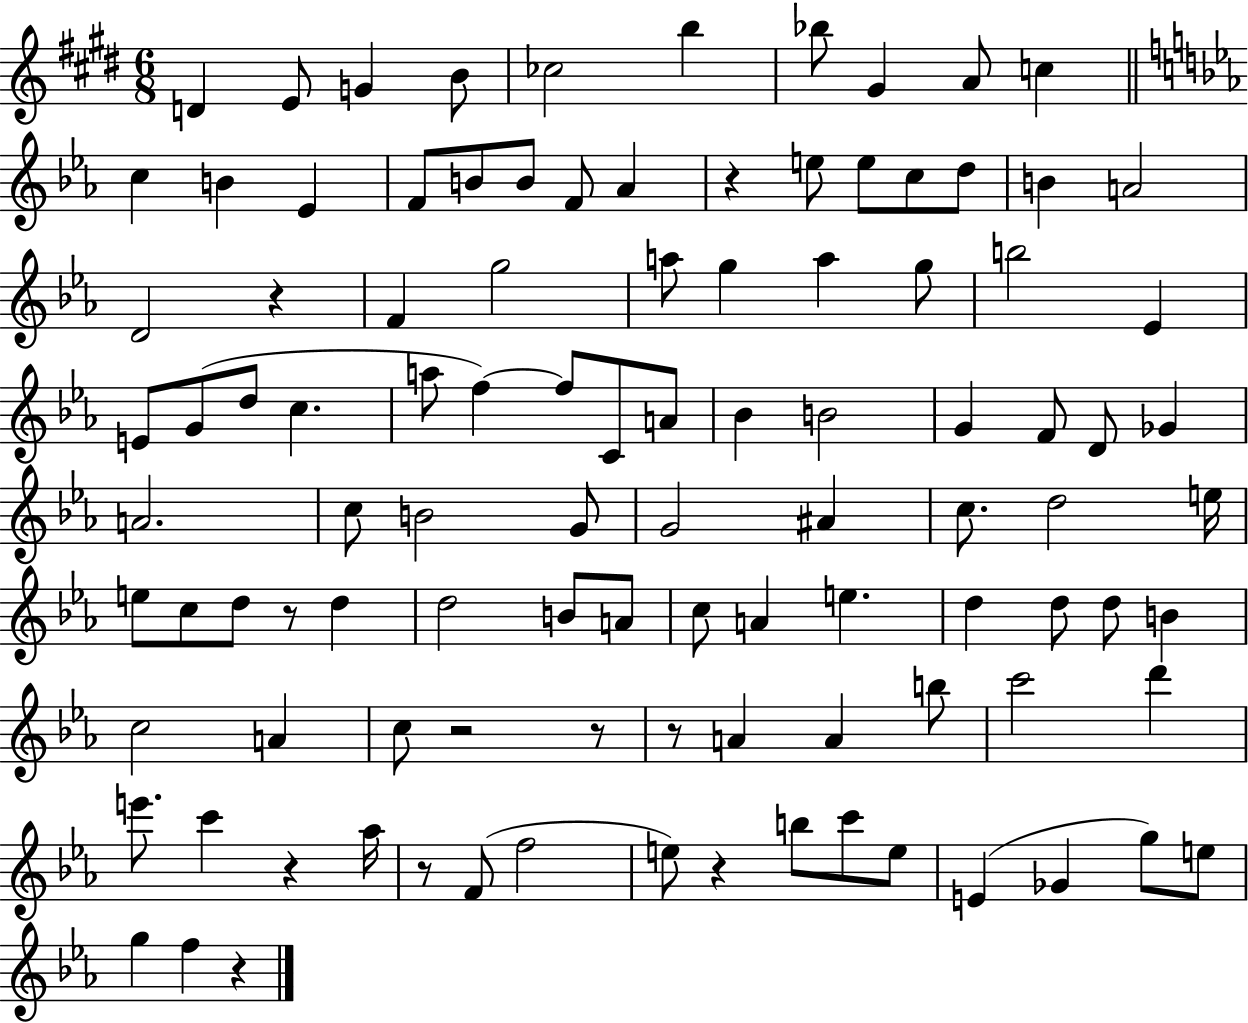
X:1
T:
M:6/8
L:1/8
K:E
=D2 E =G2 B | _c4 b2 | _b G2 A =c2 ||
K:Cm
c2 =B2 E2 | F =B =B F A2 | z2 =e =e c d | =B2 =A4 |
D4 z2 | F2 g4 | =a g2 =a2 g | =b4 E2 |
=E (G d c3 | =a f2-) f C =A | B2 =B4 | G2 F D _G2 |
=A6 | c =B4 G | G4 ^A2 | c3/2 d4 =e/2 |
=e c d z d2 | d4 =B =A | c =A2 =e3 | d2 d d =B2 |
c4 =A2 | c z4 z | z =A2 =A2 =b | c'4 d'2 |
=e'3/2 c'2 z2 a/2 | z (F f4 | =e) z2 =b c' =e | (=E2 _G2 =g) =e |
g2 f2 z2 |]